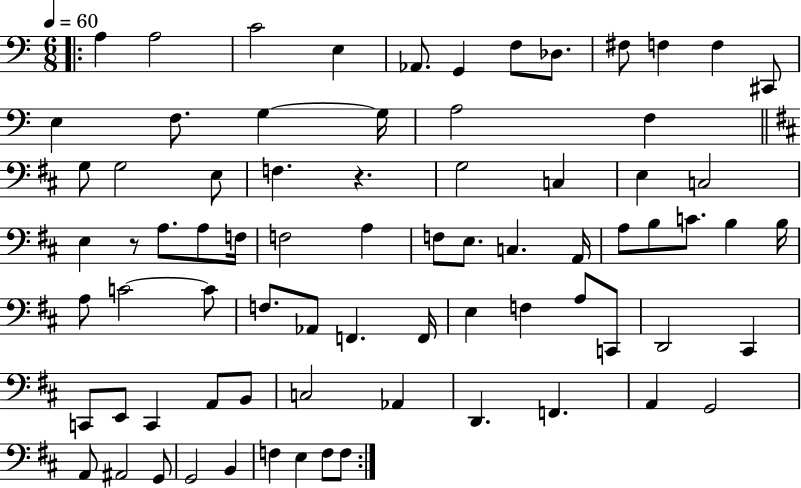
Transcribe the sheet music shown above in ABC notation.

X:1
T:
M:6/8
L:1/8
Q:1/4=60
K:C clef=bass
|: A,2 A,4 | C4 E,2 | _A,,3/2 G,,2 F, _D,3/2 | ^F, =F,2 =F,2 ^C,, |
E,2 F,3/2 G,2- G,/2 | A,4 F,2 ||
K:D clef=bass
G, G,4 E, | =F,3 z3 | G,4 =C,2 | E,2 =C,4 |
E,2 z A,3/2 A, =F,/2 | =F,4 A,2 | =F, E,3/2 =C,3 A,,/2 | A, B, =C3/2 B,2 B,/2 |
A, =C4- =C | =F,3/2 _A,, =F,,3 =F,,/2 | E,2 =F,2 A, =C,, | D,,4 C,,2 |
=C,, E,, =C,,2 A,, B,, | =C,4 _A,,2 | D,,3 =F,,3 | A,,2 G,,4 |
A,, ^A,,4 G,, | G,,4 B,,2 | =F,2 E,2 =F, =F, :|